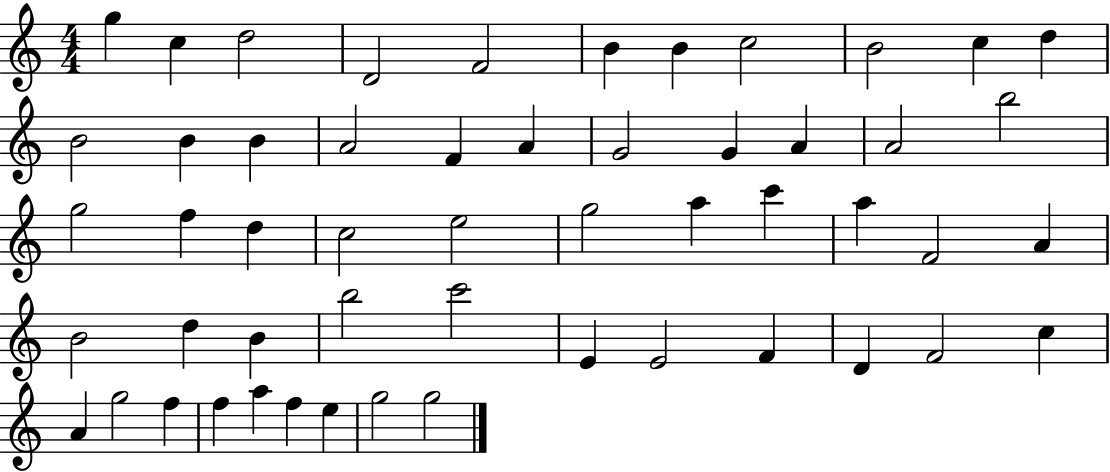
G5/q C5/q D5/h D4/h F4/h B4/q B4/q C5/h B4/h C5/q D5/q B4/h B4/q B4/q A4/h F4/q A4/q G4/h G4/q A4/q A4/h B5/h G5/h F5/q D5/q C5/h E5/h G5/h A5/q C6/q A5/q F4/h A4/q B4/h D5/q B4/q B5/h C6/h E4/q E4/h F4/q D4/q F4/h C5/q A4/q G5/h F5/q F5/q A5/q F5/q E5/q G5/h G5/h